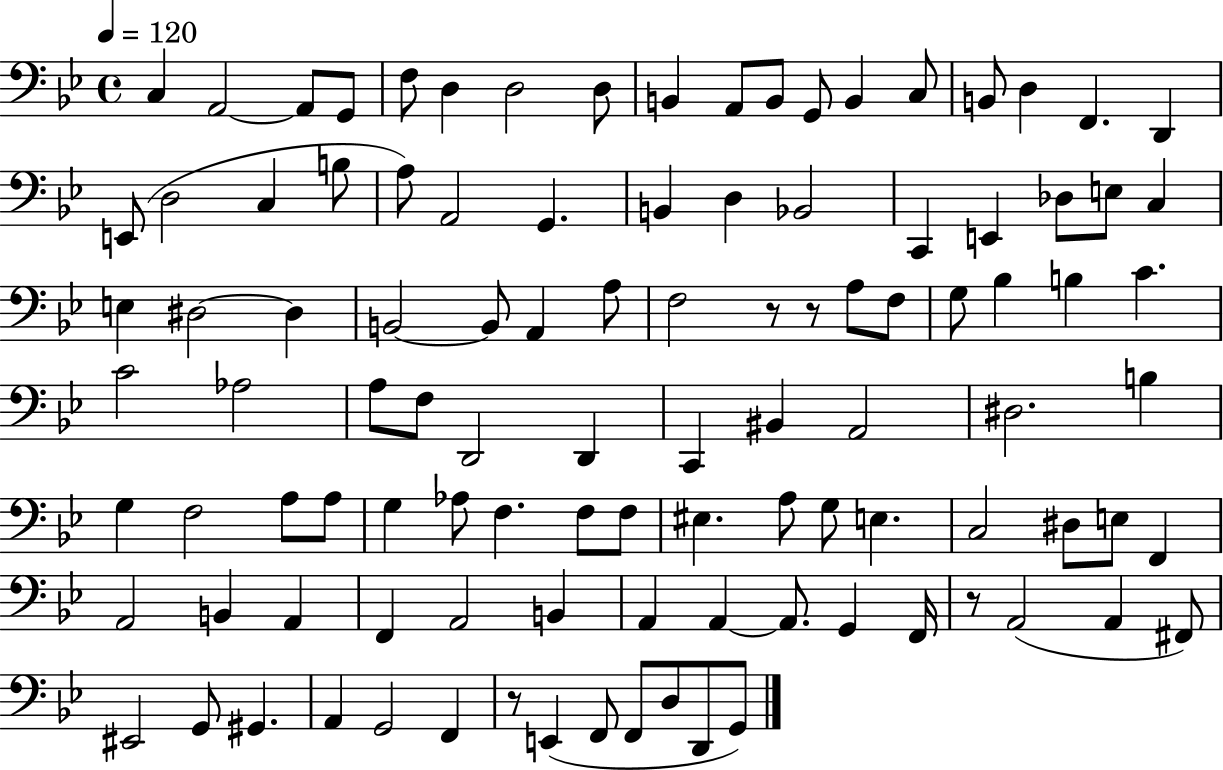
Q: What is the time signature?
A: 4/4